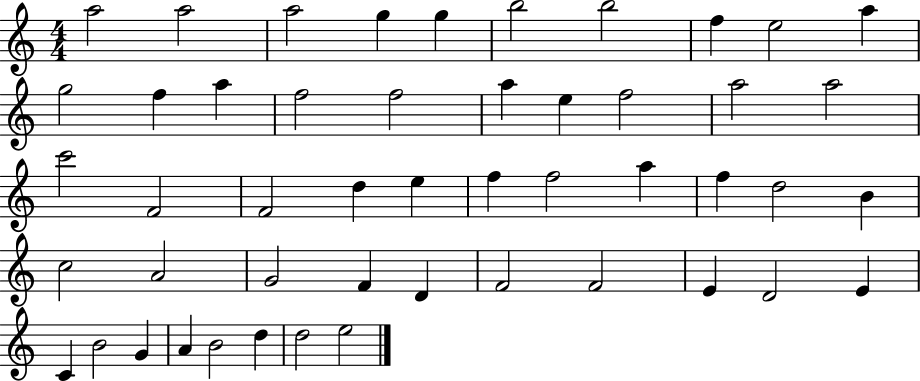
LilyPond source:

{
  \clef treble
  \numericTimeSignature
  \time 4/4
  \key c \major
  a''2 a''2 | a''2 g''4 g''4 | b''2 b''2 | f''4 e''2 a''4 | \break g''2 f''4 a''4 | f''2 f''2 | a''4 e''4 f''2 | a''2 a''2 | \break c'''2 f'2 | f'2 d''4 e''4 | f''4 f''2 a''4 | f''4 d''2 b'4 | \break c''2 a'2 | g'2 f'4 d'4 | f'2 f'2 | e'4 d'2 e'4 | \break c'4 b'2 g'4 | a'4 b'2 d''4 | d''2 e''2 | \bar "|."
}